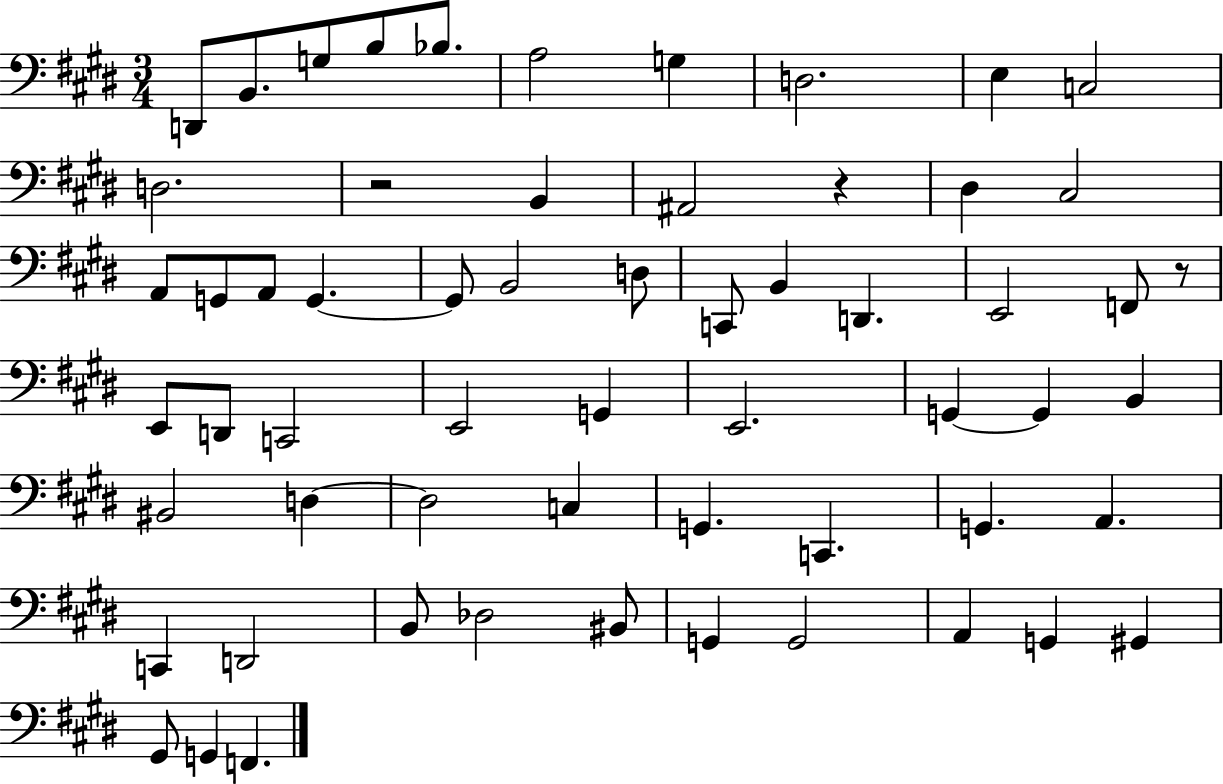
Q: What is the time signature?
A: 3/4